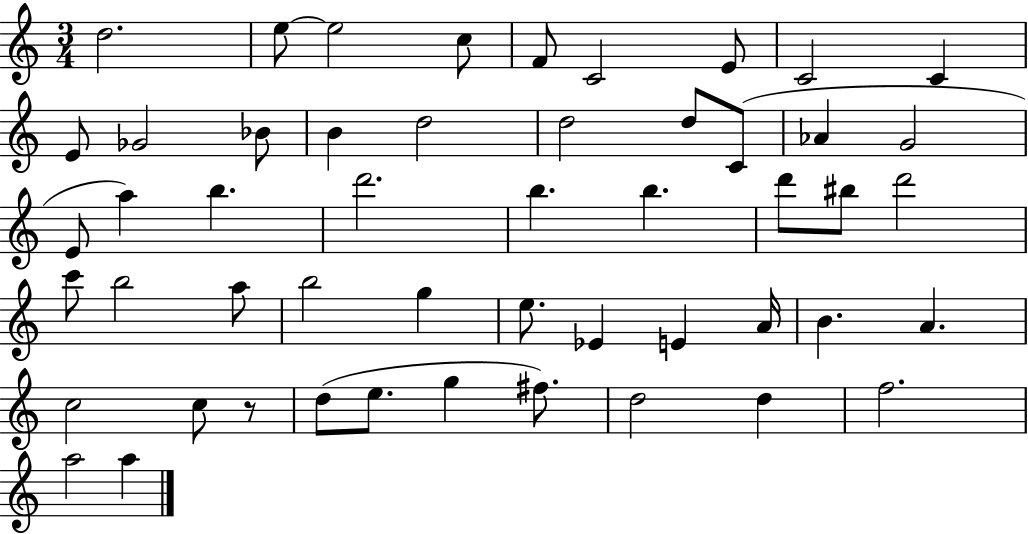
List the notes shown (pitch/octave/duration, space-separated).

D5/h. E5/e E5/h C5/e F4/e C4/h E4/e C4/h C4/q E4/e Gb4/h Bb4/e B4/q D5/h D5/h D5/e C4/e Ab4/q G4/h E4/e A5/q B5/q. D6/h. B5/q. B5/q. D6/e B#5/e D6/h C6/e B5/h A5/e B5/h G5/q E5/e. Eb4/q E4/q A4/s B4/q. A4/q. C5/h C5/e R/e D5/e E5/e. G5/q F#5/e. D5/h D5/q F5/h. A5/h A5/q